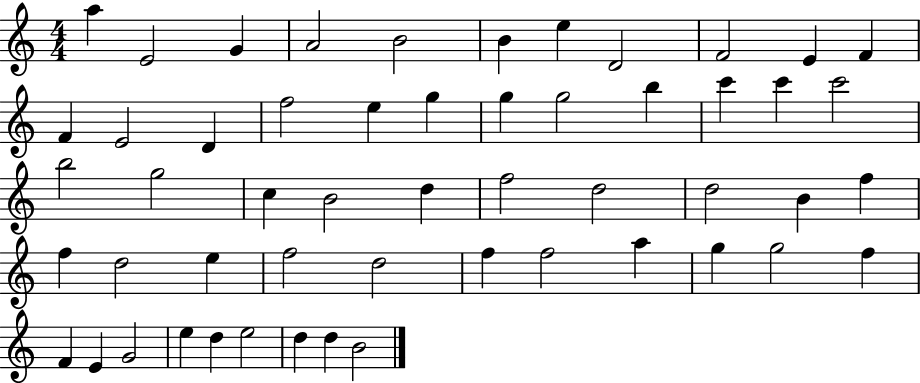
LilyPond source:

{
  \clef treble
  \numericTimeSignature
  \time 4/4
  \key c \major
  a''4 e'2 g'4 | a'2 b'2 | b'4 e''4 d'2 | f'2 e'4 f'4 | \break f'4 e'2 d'4 | f''2 e''4 g''4 | g''4 g''2 b''4 | c'''4 c'''4 c'''2 | \break b''2 g''2 | c''4 b'2 d''4 | f''2 d''2 | d''2 b'4 f''4 | \break f''4 d''2 e''4 | f''2 d''2 | f''4 f''2 a''4 | g''4 g''2 f''4 | \break f'4 e'4 g'2 | e''4 d''4 e''2 | d''4 d''4 b'2 | \bar "|."
}